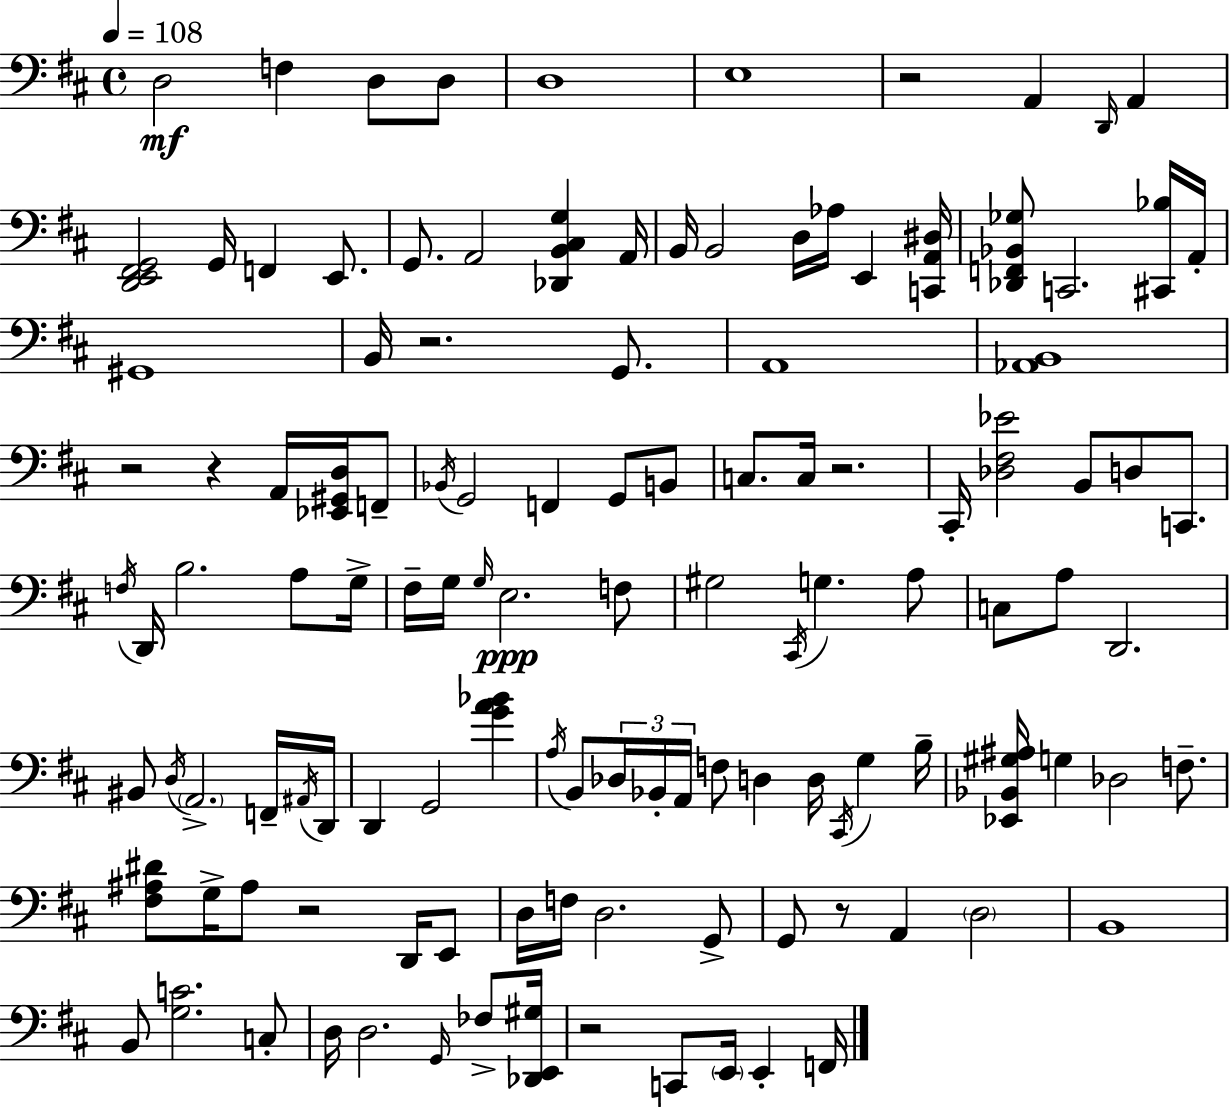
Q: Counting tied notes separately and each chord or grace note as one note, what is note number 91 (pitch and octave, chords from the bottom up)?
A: A#3